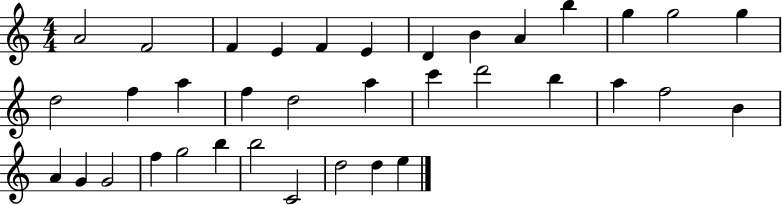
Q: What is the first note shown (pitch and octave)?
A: A4